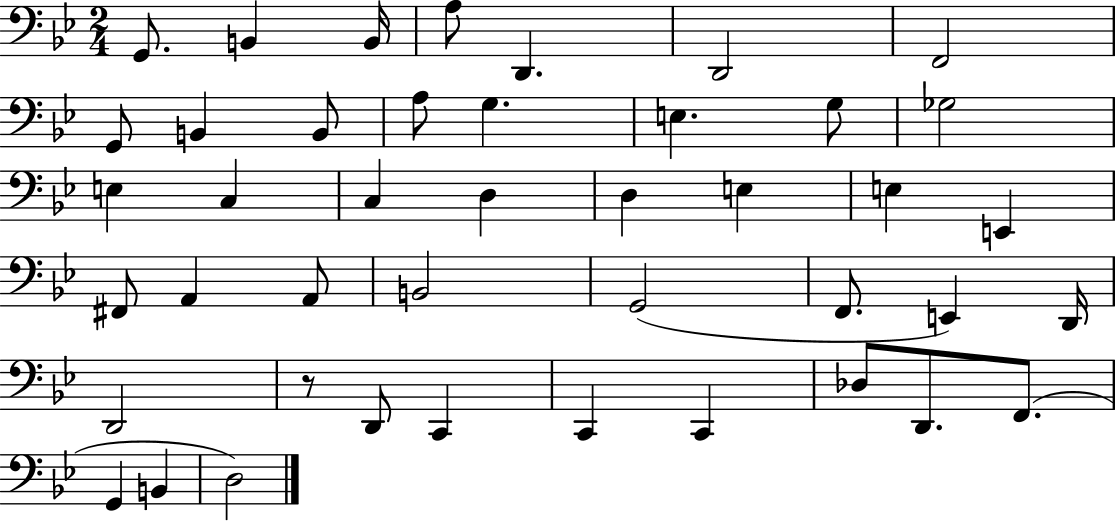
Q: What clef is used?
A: bass